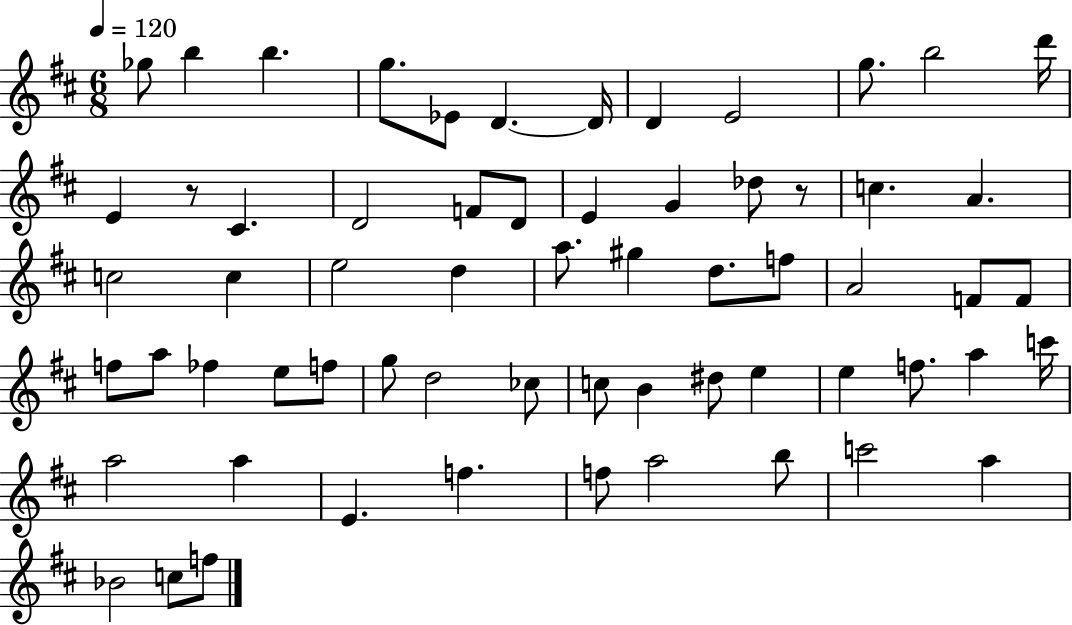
X:1
T:
M:6/8
L:1/8
Q:1/4=120
K:D
_g b2 b3 | g3/2 _E D3- D/2 | D2 E4 | g3/2 b4 d'/2 |
E2 z C3 | D4 =F D | E2 G2 _d z | =c3 A3 |
=c4 =c2 | e4 d2 | a3/2 ^g2 d3/2 =f | A4 =F =F |
=f a _f2 e =f | g d4 _c | =c B2 ^d e2 | e2 =f3/2 a2 =c'/2 |
a4 a2 | E3 =f3 | =f a4 b | =c'4 a2 |
_B4 =c =f |]